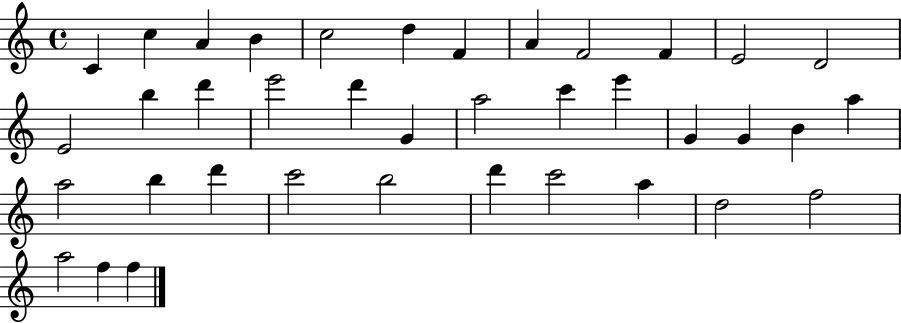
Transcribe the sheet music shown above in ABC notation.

X:1
T:
M:C
L:1/8
K:C
C2 c2 A2 B2 | c4 d2 F2 | A2 F4 F2 | E4 D4 |
E4 b2 d'2 | e'4 d'2 G2 | a4 c'2 e'2 | G2 G2 B2 a2 |
a4 b2 d'2 | c'4 b4 | d'2 c'4 a2 | d4 f4 |
a4 f2 f2 |]